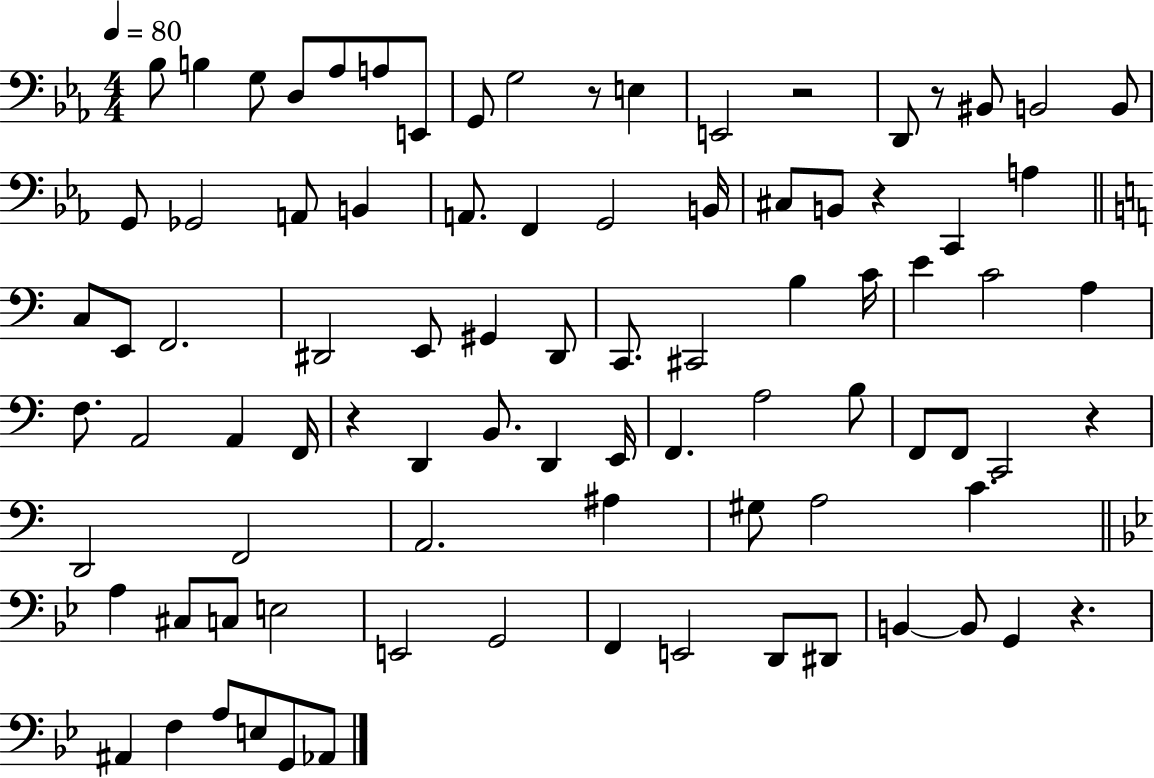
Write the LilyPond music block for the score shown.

{
  \clef bass
  \numericTimeSignature
  \time 4/4
  \key ees \major
  \tempo 4 = 80
  bes8 b4 g8 d8 aes8 a8 e,8 | g,8 g2 r8 e4 | e,2 r2 | d,8 r8 bis,8 b,2 b,8 | \break g,8 ges,2 a,8 b,4 | a,8. f,4 g,2 b,16 | cis8 b,8 r4 c,4 a4 | \bar "||" \break \key a \minor c8 e,8 f,2. | dis,2 e,8 gis,4 dis,8 | c,8. cis,2 b4 c'16 | e'4 c'2 a4 | \break f8. a,2 a,4 f,16 | r4 d,4 b,8. d,4 e,16 | f,4. a2 b8 | f,8 f,8 c,2 r4 | \break d,2 f,2 | a,2. ais4 | gis8 a2 c'4. | \bar "||" \break \key g \minor a4 cis8 c8 e2 | e,2 g,2 | f,4 e,2 d,8 dis,8 | b,4~ b,8 g,4 r4. | \break ais,4 f4 a8 e8 g,8 aes,8 | \bar "|."
}